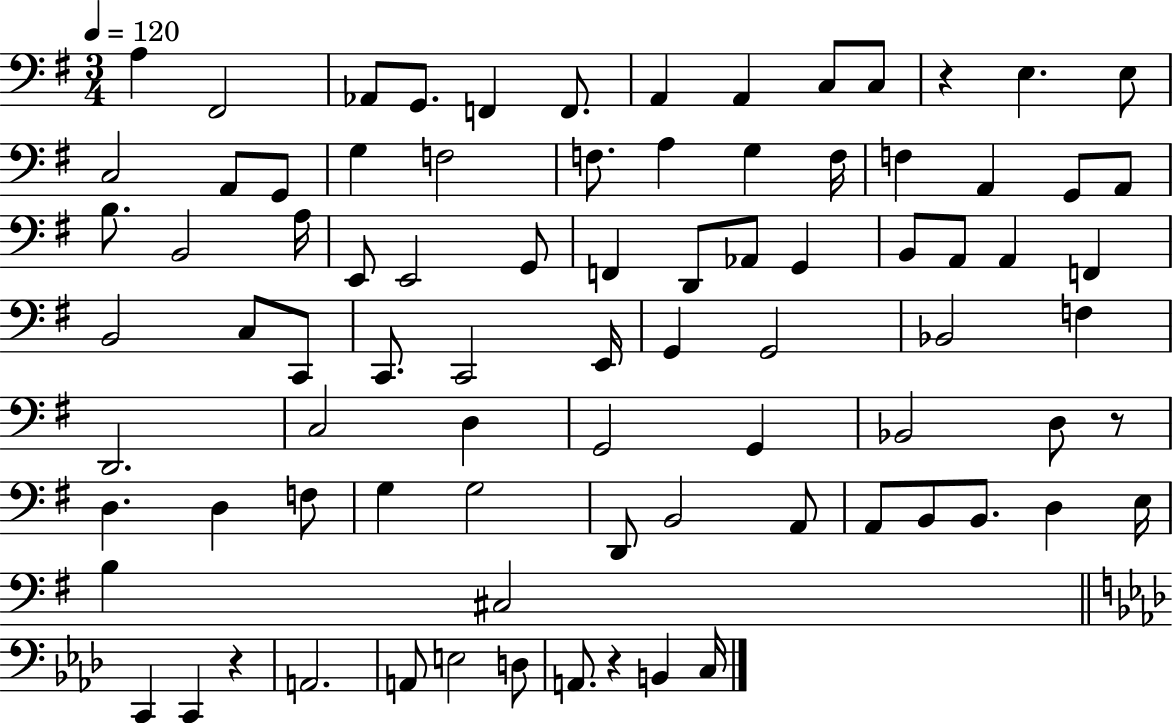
{
  \clef bass
  \numericTimeSignature
  \time 3/4
  \key g \major
  \tempo 4 = 120
  a4 fis,2 | aes,8 g,8. f,4 f,8. | a,4 a,4 c8 c8 | r4 e4. e8 | \break c2 a,8 g,8 | g4 f2 | f8. a4 g4 f16 | f4 a,4 g,8 a,8 | \break b8. b,2 a16 | e,8 e,2 g,8 | f,4 d,8 aes,8 g,4 | b,8 a,8 a,4 f,4 | \break b,2 c8 c,8 | c,8. c,2 e,16 | g,4 g,2 | bes,2 f4 | \break d,2. | c2 d4 | g,2 g,4 | bes,2 d8 r8 | \break d4. d4 f8 | g4 g2 | d,8 b,2 a,8 | a,8 b,8 b,8. d4 e16 | \break b4 cis2 | \bar "||" \break \key aes \major c,4 c,4 r4 | a,2. | a,8 e2 d8 | a,8. r4 b,4 c16 | \break \bar "|."
}